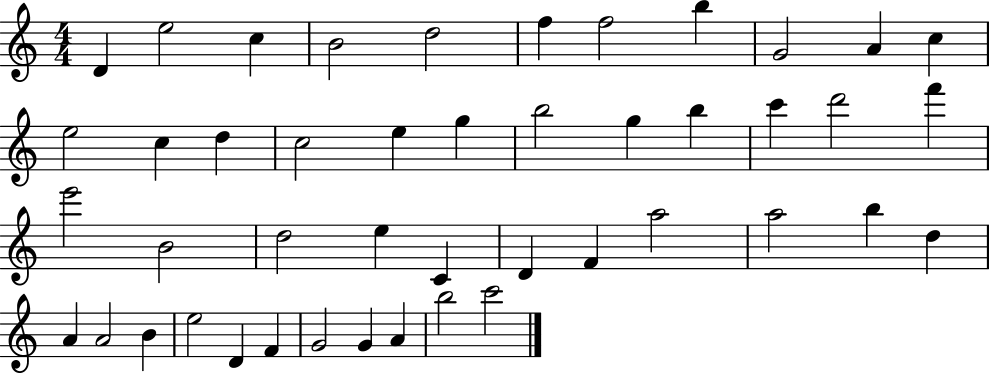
X:1
T:
M:4/4
L:1/8
K:C
D2 e4 c2 | B4 d4 | f2 f4 b2 | G4 A2 c2 |
e4 c2 d2 | c4 e2 g2 | b4 g2 b2 | c'2 d'4 f'2 |
e'4 B4 | d4 e2 C2 | D2 F2 a4 | a4 b2 d2 |
A2 A4 B2 | e4 D2 F2 | G4 G2 A2 | b4 c'4 |]